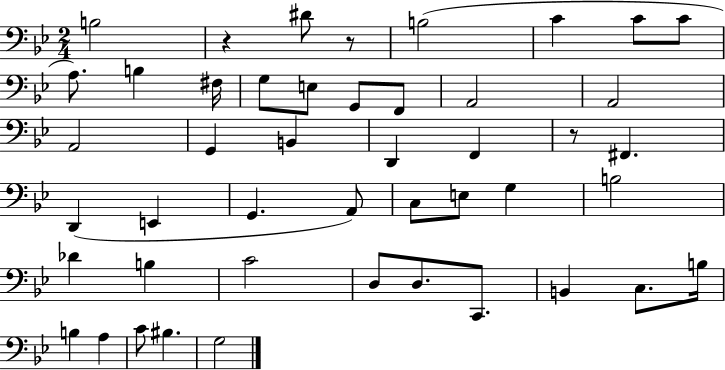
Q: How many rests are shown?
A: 3